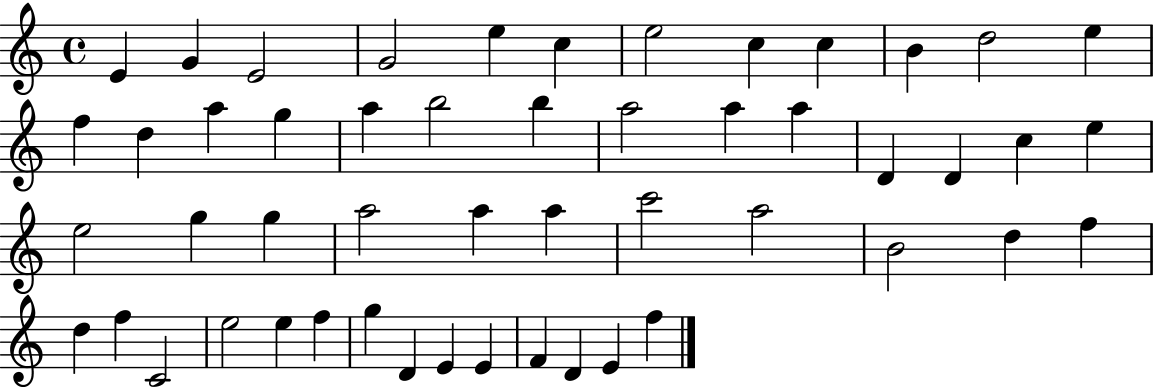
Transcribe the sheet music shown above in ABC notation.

X:1
T:
M:C
L:1/8
K:C
E2 G2 E4 | G4 e2 c2 | e4 c2 c2 | B2 d4 e2 |
f2 d2 a2 g2 | a2 b4 b2 | a4 a2 a2 | D2 D2 c2 e2 |
e4 g2 g2 | a4 a2 a2 | c'4 a4 | B4 d2 f2 |
d2 f2 C4 | e4 e2 f2 | g2 D2 E2 E2 | F2 D2 E2 f2 |]